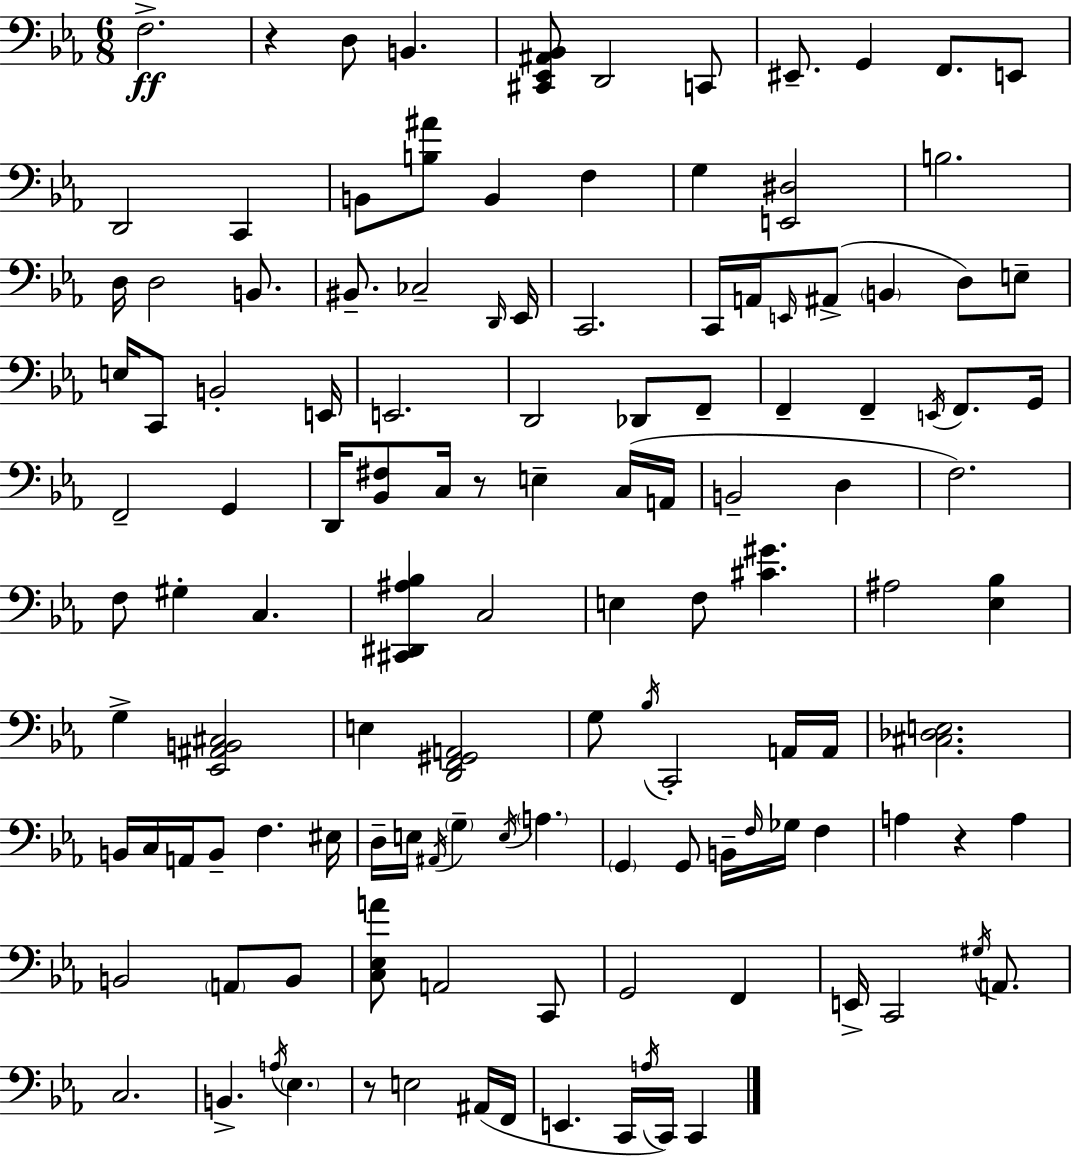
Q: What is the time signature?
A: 6/8